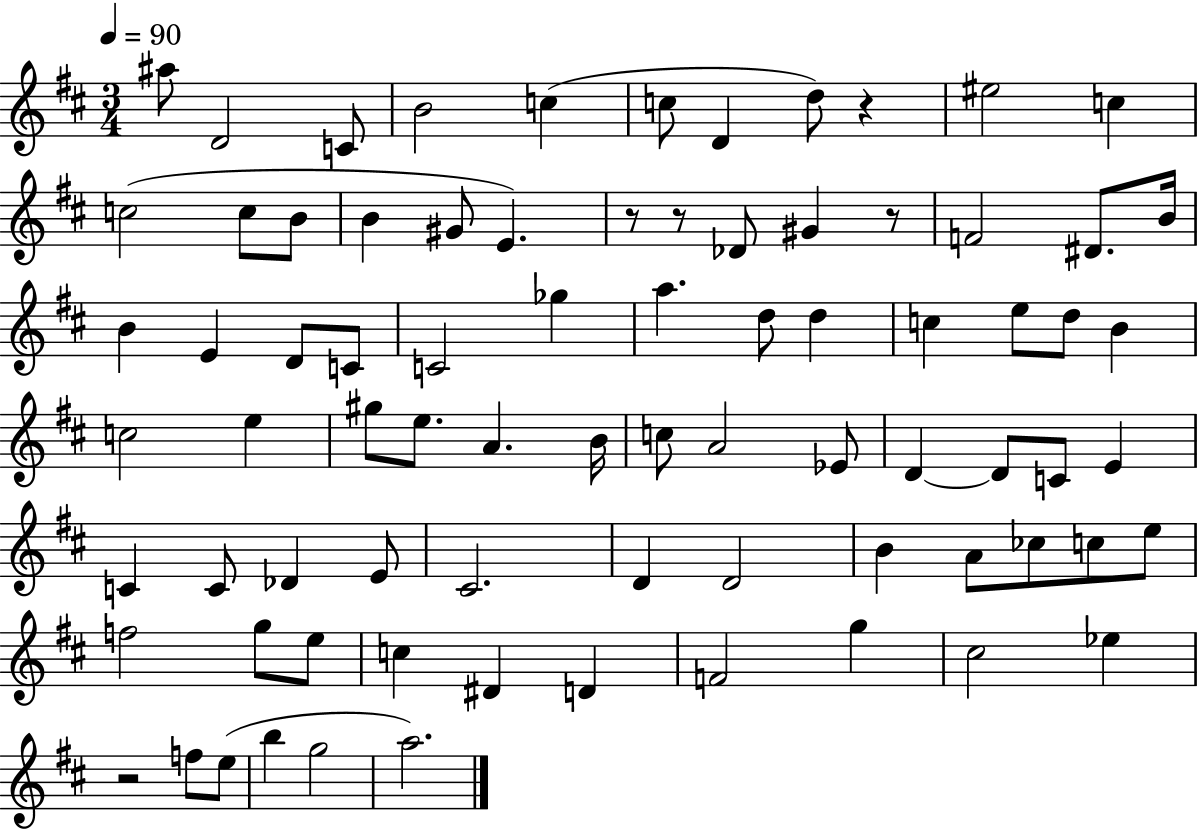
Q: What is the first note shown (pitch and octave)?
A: A#5